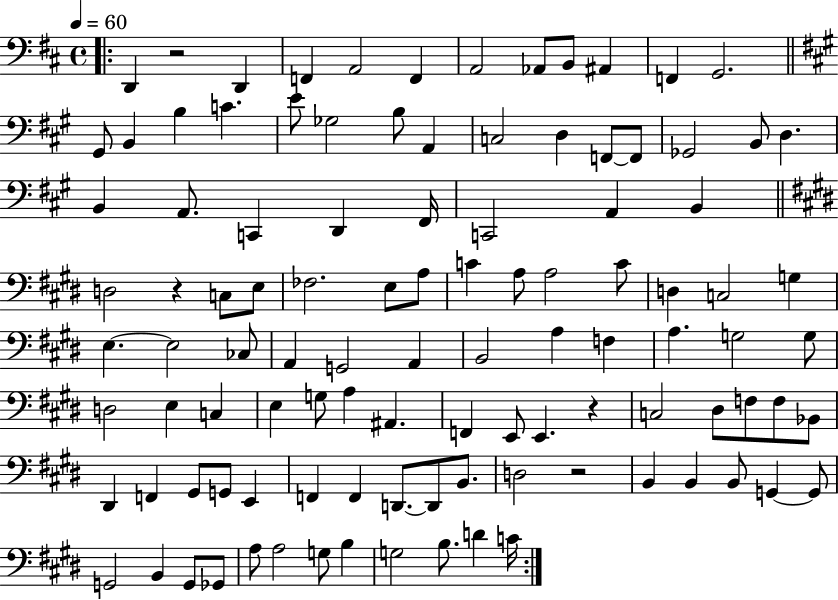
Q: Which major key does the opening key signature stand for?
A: D major